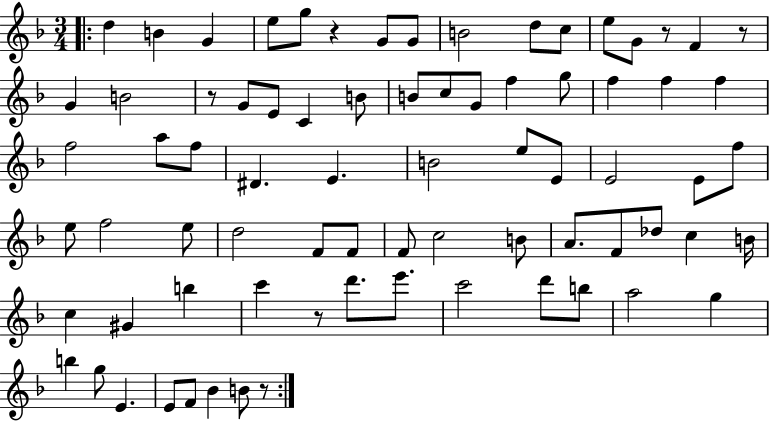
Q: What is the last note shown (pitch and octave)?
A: B4